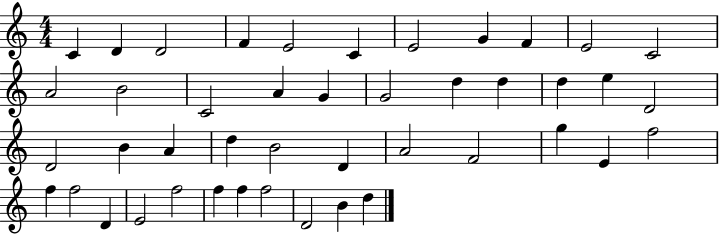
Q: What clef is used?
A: treble